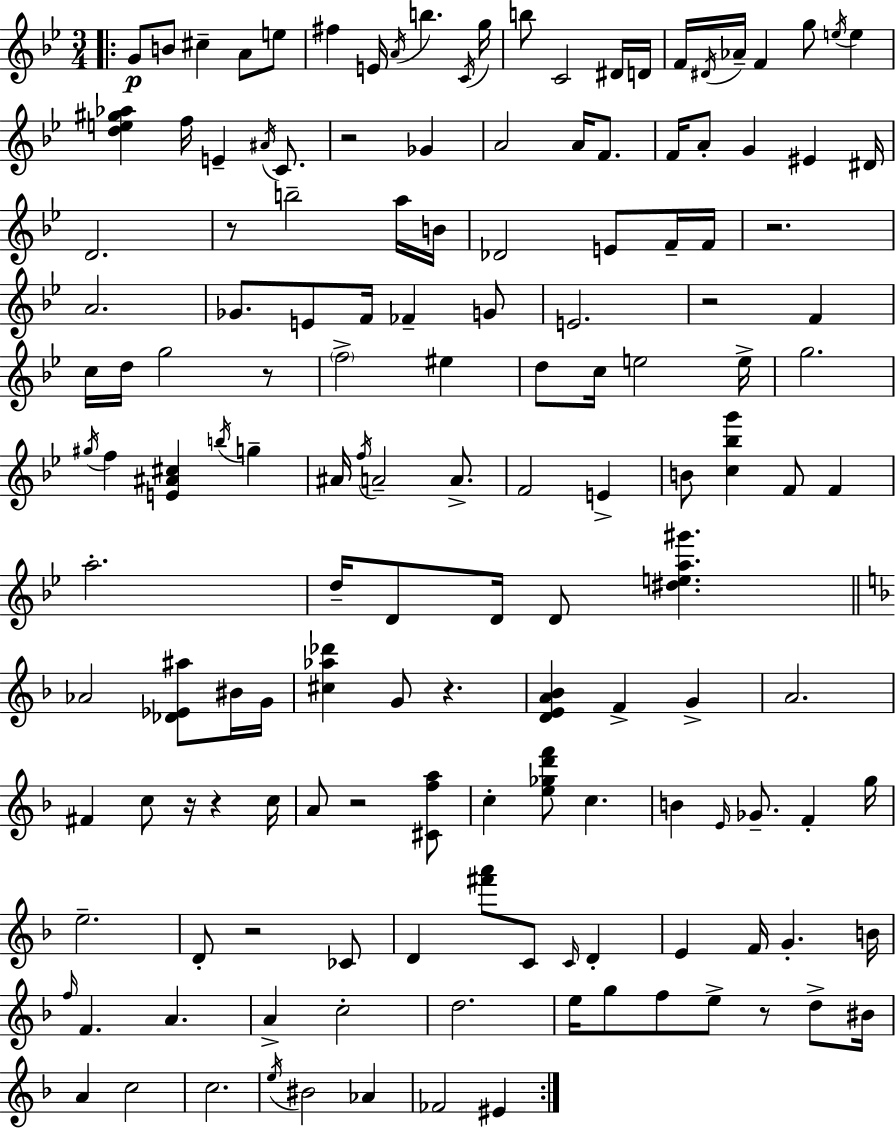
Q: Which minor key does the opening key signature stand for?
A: G minor